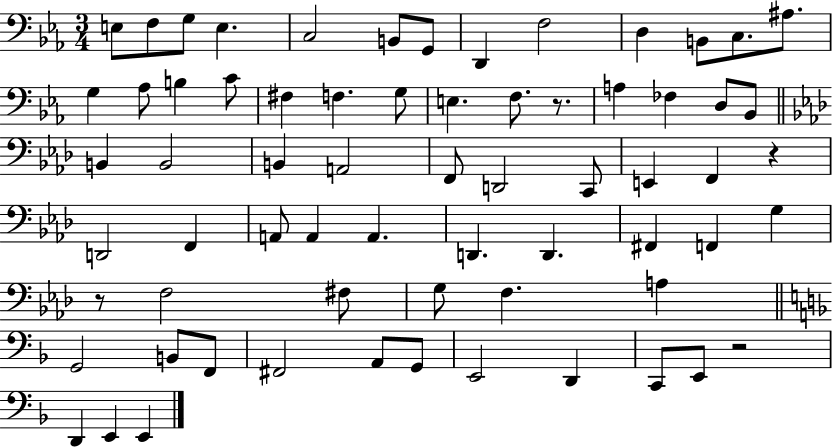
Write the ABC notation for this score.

X:1
T:
M:3/4
L:1/8
K:Eb clef=bass
=E, F, G, =E,3 | C,4 =B,, G,, | D,,2 F,4 | D,2 =B,, C,3/2 ^A,3/2 |
G,2 A, =B,2 C | ^F,2 =F,3 G, | =E,3 F,3/2 z3/2 | =A,2 _F,2 D, B,, ||
K:Ab clef=bass
=B,,2 =B,,4 | =B,,2 =A,,4 | F,, =D,,4 C,, | =E,,2 F,,2 z2 |
=D,,4 F,,2 | =A,, =A,,2 =A,,3 | =D,,3 =D,,3 | ^F,,2 =F,,2 G,2 |
z F,4 ^F, | G, F,3 =A,2 ||
K:F clef=bass
G,,4 =B,, F,, | ^F,,4 A,, G,, | E,,4 D,,2 | C,, E,, z4 |
D,,2 E,,2 E,,2 |]